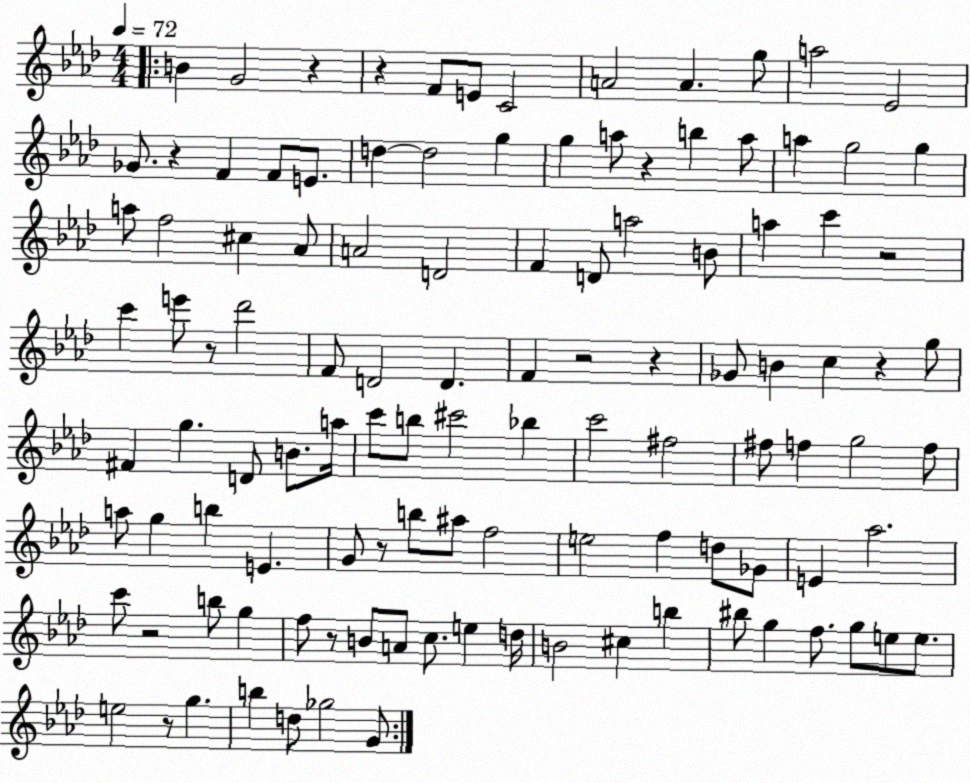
X:1
T:
M:4/4
L:1/8
Q:1/4=72
K:Ab
|: =B2 G4 z2 | z2 F =E C4 | =A4 =A3 g | =a4 E4 |
_G3/2 z2 F2 F =E3/2 | =d2- =d4 g2 | g2 =a z2 =b2 =a | =a2 g4 g2 |
=a f4 ^c2 _A | =A4 =D4 | F2 =D =a4 =B | =a2 c'2 z4 |
c'2 =e' z d'4 | F =D4 =D3 | F2 z4 z2 | _G =B2 c2 z2 =g |
^F2 g3 =D =B3/2 =a/2 | c' =b ^c'4 _b2 | c'4 ^f4 | ^f =f2 g4 =f |
=a g2 =b2 =E3 | G z =b ^a f4 | =e4 f2 =d _G | =E2 a6 |
c' z4 =b g2 | f z =B =A c3/2 =e2 =d/2 | =B4 ^c2 =b2 | ^b g2 f3/2 g =e =e3/2 |
=e4 z g3 | =b2 =d _g4 =G :|